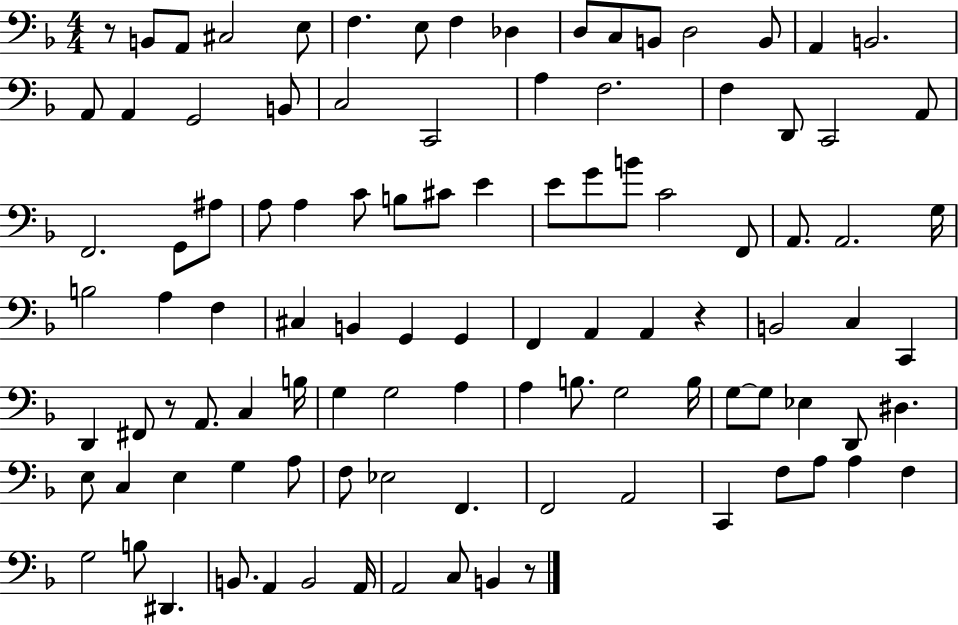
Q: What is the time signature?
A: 4/4